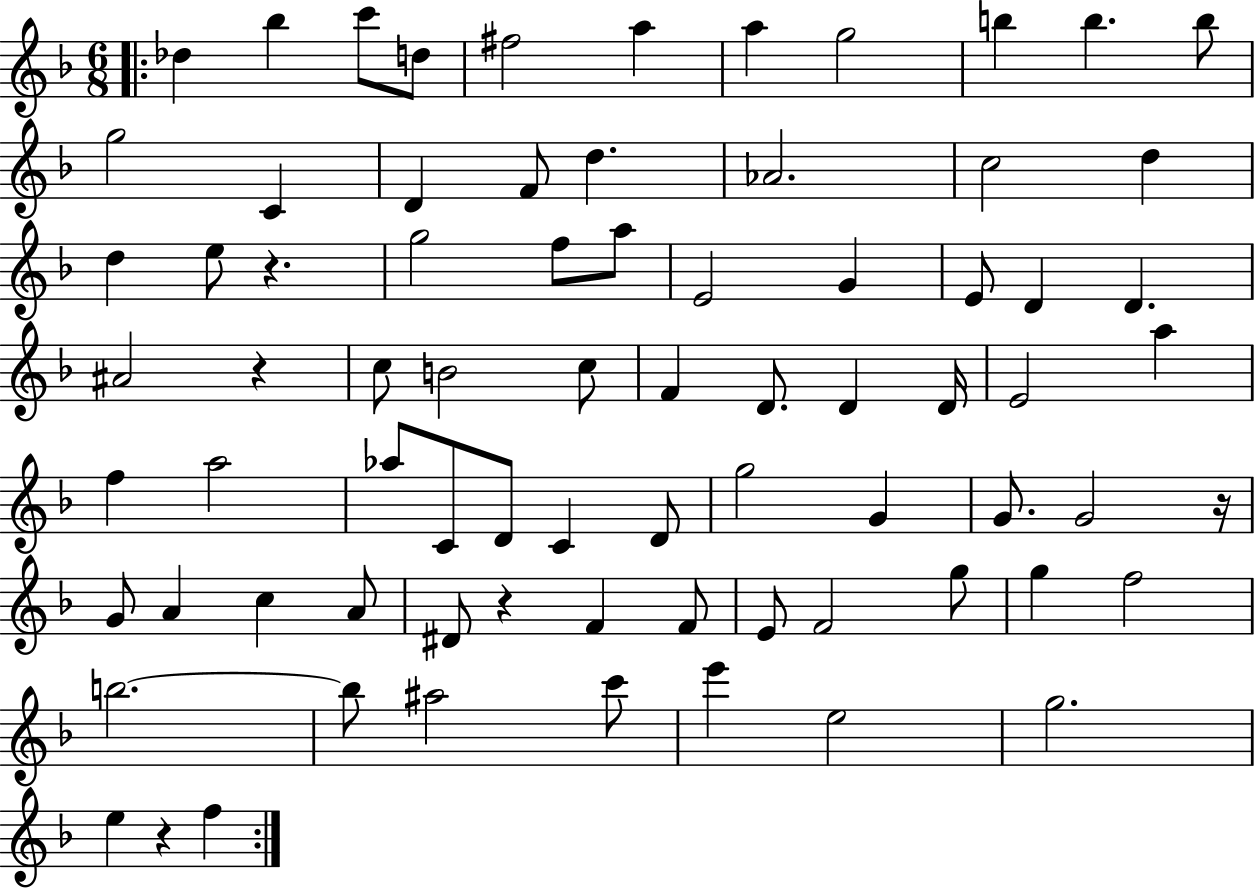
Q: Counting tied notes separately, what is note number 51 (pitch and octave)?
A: G4